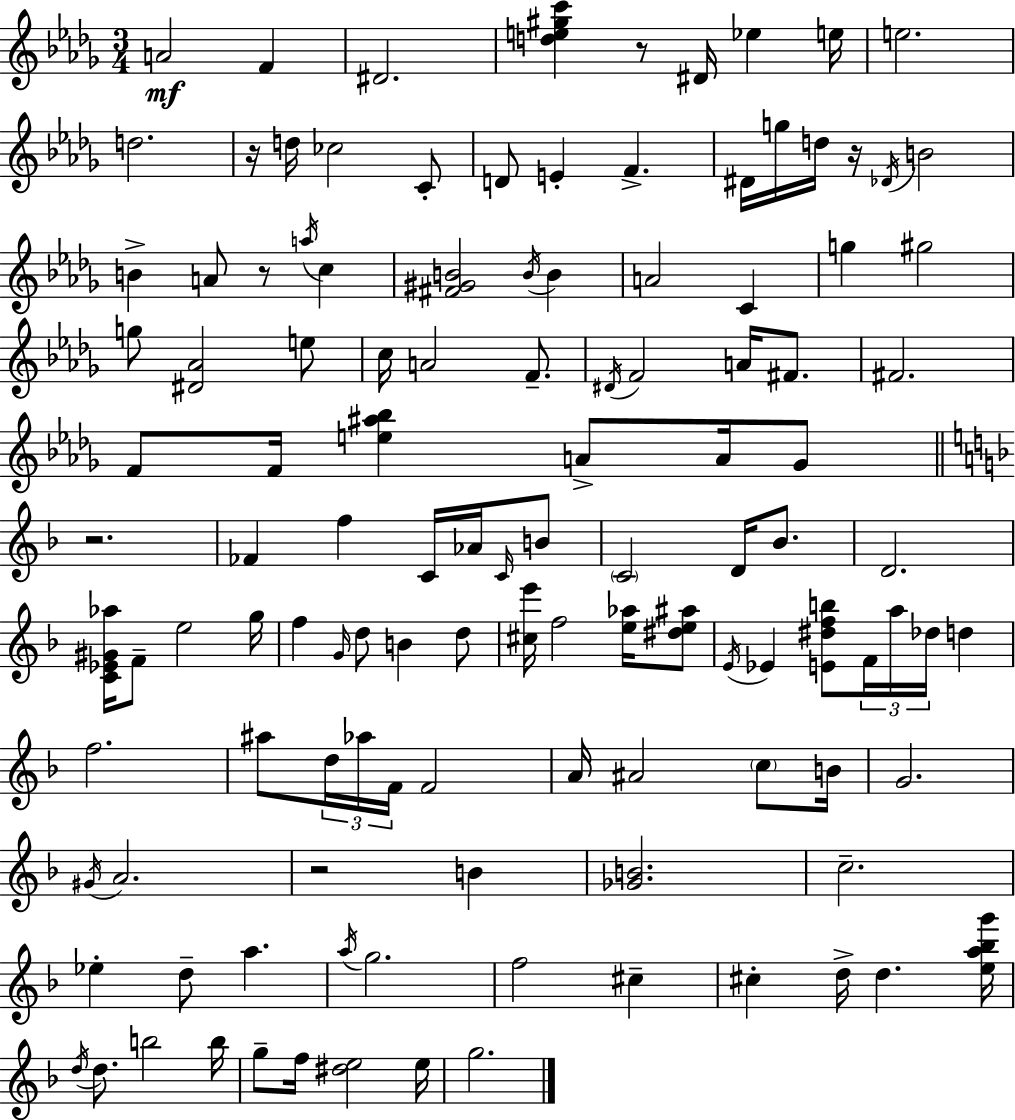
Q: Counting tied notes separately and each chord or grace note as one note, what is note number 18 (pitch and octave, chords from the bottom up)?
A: D5